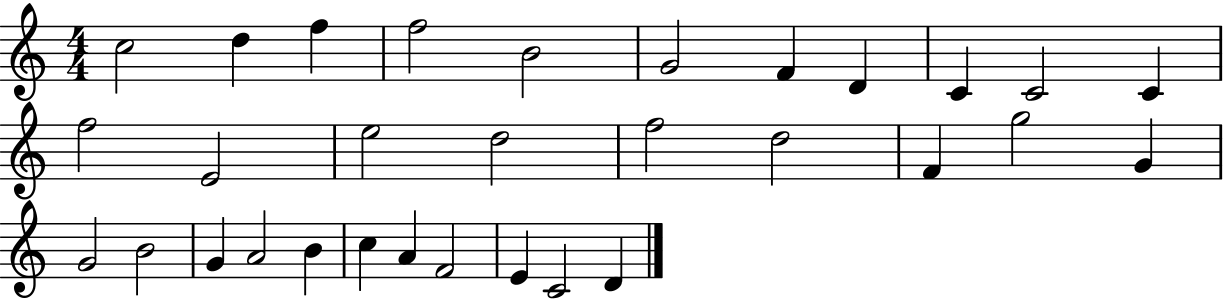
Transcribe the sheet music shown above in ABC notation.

X:1
T:
M:4/4
L:1/8
K:C
c4 d2 f2 | f4 B4 | G4 F2 D2 | C2 C4 C2 |
f4 E4 | e4 d4 | f4 d4 | F2 g4 G2 |
G4 B4 | G2 A4 B2 | c2 A2 F4 | E2 C4 D2 |]